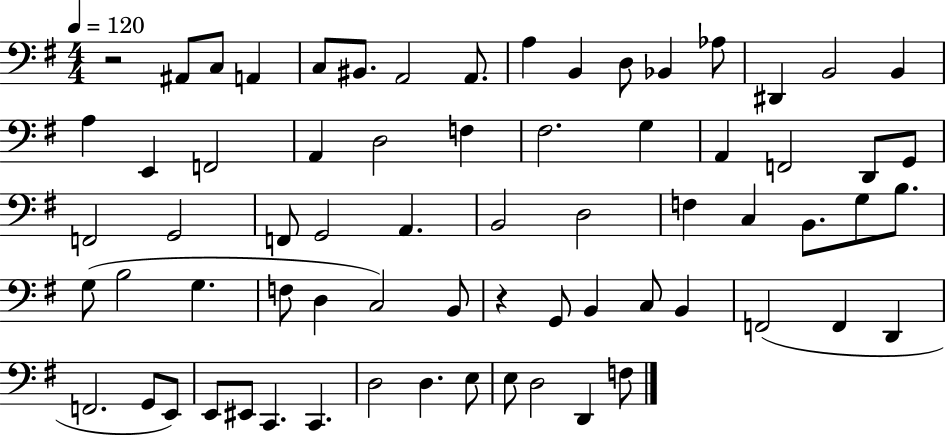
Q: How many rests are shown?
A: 2